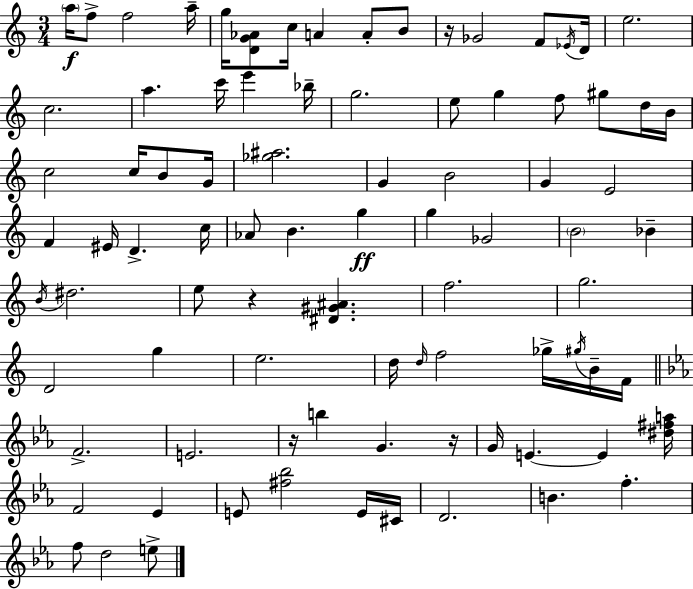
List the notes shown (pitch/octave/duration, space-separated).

A5/s F5/e F5/h A5/s G5/s [D4,G4,Ab4]/e C5/s A4/q A4/e B4/e R/s Gb4/h F4/e {Eb4/s} D4/s E5/h. C5/h. A5/q. C6/s E6/q Bb5/s G5/h. E5/e G5/q F5/e G#5/e D5/s B4/s C5/h C5/s B4/e G4/s [Gb5,A#5]/h. G4/q B4/h G4/q E4/h F4/q E#4/s D4/q. C5/s Ab4/e B4/q. G5/q G5/q Gb4/h B4/h Bb4/q {B4/s} D#5/h. E5/e R/q [D#4,G#4,A#4]/q. F5/h. G5/h. D4/h G5/q E5/h. D5/s {D5/s} F5/h Gb5/s {G#5/s} B4/s F4/s F4/h. E4/h. R/s B5/q G4/q. R/s G4/s E4/q. E4/q [D#5,F#5,A5]/s F4/h Eb4/q E4/e [F#5,Bb5]/h E4/s C#4/s D4/h. B4/q. F5/q. F5/e D5/h E5/e